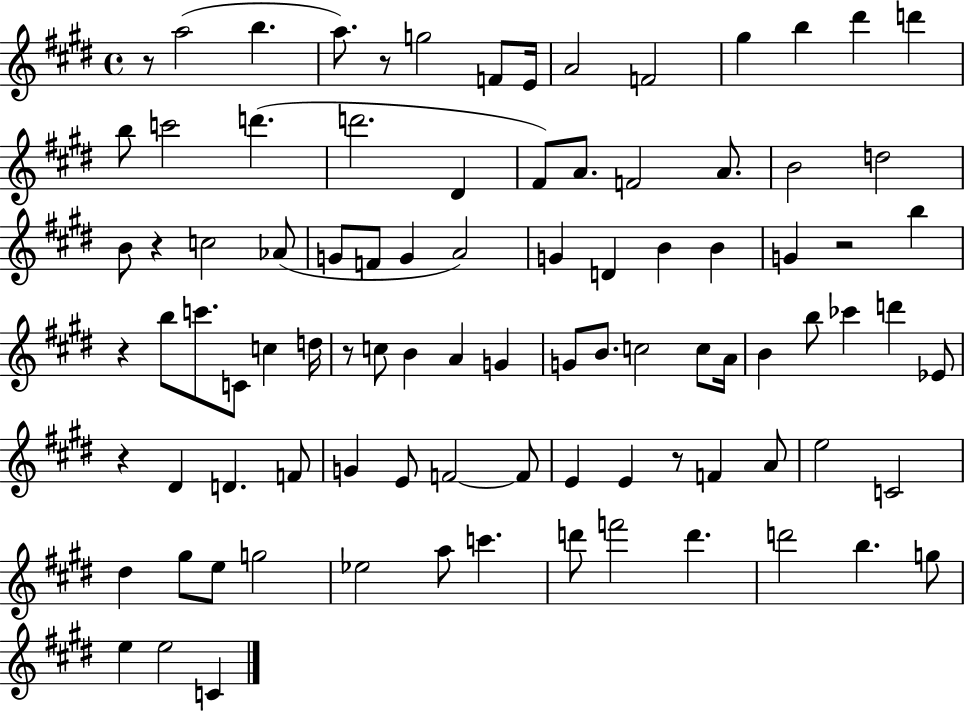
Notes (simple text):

R/e A5/h B5/q. A5/e. R/e G5/h F4/e E4/s A4/h F4/h G#5/q B5/q D#6/q D6/q B5/e C6/h D6/q. D6/h. D#4/q F#4/e A4/e. F4/h A4/e. B4/h D5/h B4/e R/q C5/h Ab4/e G4/e F4/e G4/q A4/h G4/q D4/q B4/q B4/q G4/q R/h B5/q R/q B5/e C6/e. C4/e C5/q D5/s R/e C5/e B4/q A4/q G4/q G4/e B4/e. C5/h C5/e A4/s B4/q B5/e Cb6/q D6/q Eb4/e R/q D#4/q D4/q. F4/e G4/q E4/e F4/h F4/e E4/q E4/q R/e F4/q A4/e E5/h C4/h D#5/q G#5/e E5/e G5/h Eb5/h A5/e C6/q. D6/e F6/h D6/q. D6/h B5/q. G5/e E5/q E5/h C4/q